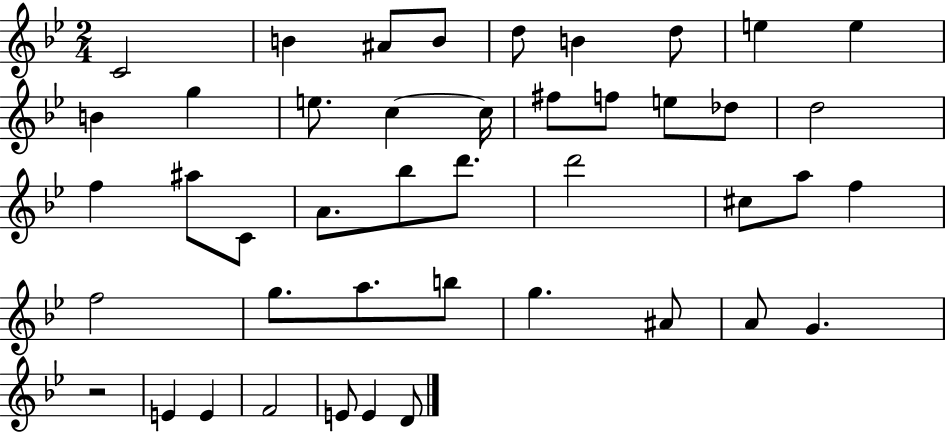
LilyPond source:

{
  \clef treble
  \numericTimeSignature
  \time 2/4
  \key bes \major
  c'2 | b'4 ais'8 b'8 | d''8 b'4 d''8 | e''4 e''4 | \break b'4 g''4 | e''8. c''4~ c''16 | fis''8 f''8 e''8 des''8 | d''2 | \break f''4 ais''8 c'8 | a'8. bes''8 d'''8. | d'''2 | cis''8 a''8 f''4 | \break f''2 | g''8. a''8. b''8 | g''4. ais'8 | a'8 g'4. | \break r2 | e'4 e'4 | f'2 | e'8 e'4 d'8 | \break \bar "|."
}